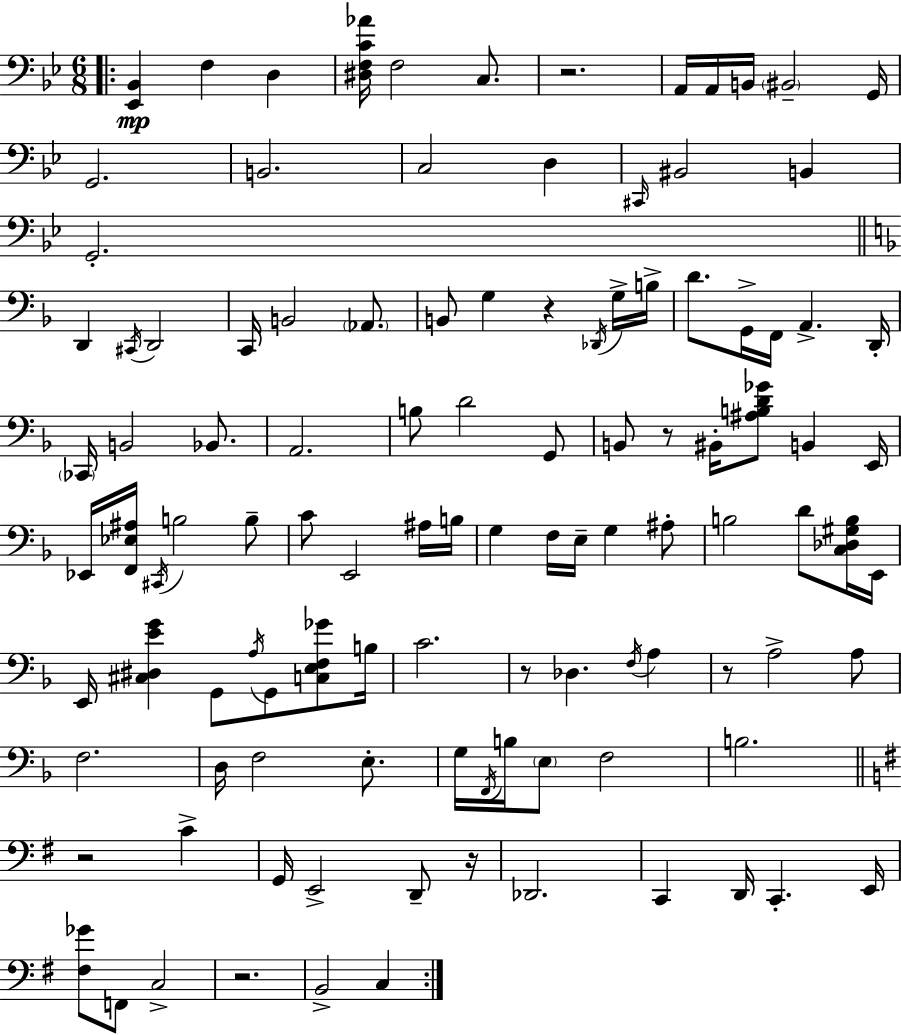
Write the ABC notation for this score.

X:1
T:
M:6/8
L:1/8
K:Gm clef=bass
|: !mp![E,,B,,]2 F,2 D,2 | [^D,F,C_A]/2 F,4 C,3/2 | z6 | A,,/2 A,,/2 =B,,/2 !tenuto!^B,,4 G,,/2 |
G,,6 | =B,,6 | C,4 D,2 | {^C,,/2} ^B,,4 =B,,2 |
.G,,6 ||
K:F clef=bass
D,,2 {/^C,,/2} D,,4 | C,,/2 =B,,4 _A,,3/2 | =B,, G,2 z2 {/_D,,/2} !accent!G,/2 !accent!=B,/2 | D3/2 !accent!G,,/2 F,,/2 !accent!A,,3 .D,,/2 |
_C,,/2 =B,,4 _B,,3/2 | A,,6 | =B, D4 G,, | =B,, z .^B,,/2 [^A,=B,D_G] =B,,2 E,,/2 |
_E,,/2 [F,,_E,^A,]/2 {/^C,,/2} =B,4 !tenuto!=B, | C E,,4 ^A,/2 =B,/2 | G,2 F,/2 !tenuto!E,/2 G,2 .^A, | =B,4 D [C,_D,^G,=B,]/2 E,,/2 |
E,,/2 [^C,^D,EG]2 G,, {/A,/2} G,, [=C,E,F,_G] =B,/2 | C6 | z _D,3 {/F,/2} A,2 | z !accent!A,4 A, |
F,6 | D,/2 F,4 .E,3/2 | G,/2 {/F,,/2} =B,/2 E, F,4 | =B,6 ||
K:G clef=bass
z4 !accent!C2 | G,,/2 !accent!E,,4 !tenuto!D,, z/2 | _D,,6 | C,,2 D,,/2 .C,,3 E,,/2 |
[F,_G] =F,, !accent!C,4 | z6 | !accent!B,,4 C,2 :|